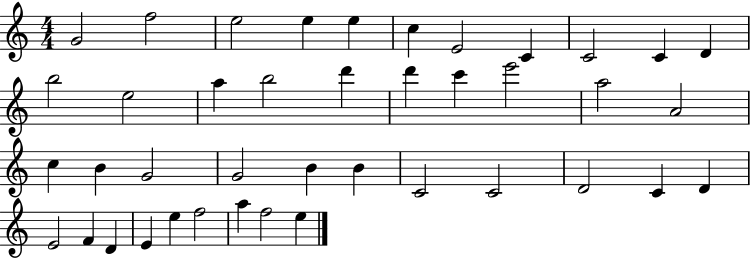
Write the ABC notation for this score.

X:1
T:
M:4/4
L:1/8
K:C
G4 f4 | e4 e2 e2 | c2 E4 C2 | C4 C2 D2 |
b4 e4 | a2 b4 d'2 | d'2 c'2 e'4 | a4 A4 |
c2 B2 G4 | G4 B2 B2 | C4 C4 | D4 C2 D2 |
E4 F2 D2 | E2 e2 f4 | a2 f4 e2 |]